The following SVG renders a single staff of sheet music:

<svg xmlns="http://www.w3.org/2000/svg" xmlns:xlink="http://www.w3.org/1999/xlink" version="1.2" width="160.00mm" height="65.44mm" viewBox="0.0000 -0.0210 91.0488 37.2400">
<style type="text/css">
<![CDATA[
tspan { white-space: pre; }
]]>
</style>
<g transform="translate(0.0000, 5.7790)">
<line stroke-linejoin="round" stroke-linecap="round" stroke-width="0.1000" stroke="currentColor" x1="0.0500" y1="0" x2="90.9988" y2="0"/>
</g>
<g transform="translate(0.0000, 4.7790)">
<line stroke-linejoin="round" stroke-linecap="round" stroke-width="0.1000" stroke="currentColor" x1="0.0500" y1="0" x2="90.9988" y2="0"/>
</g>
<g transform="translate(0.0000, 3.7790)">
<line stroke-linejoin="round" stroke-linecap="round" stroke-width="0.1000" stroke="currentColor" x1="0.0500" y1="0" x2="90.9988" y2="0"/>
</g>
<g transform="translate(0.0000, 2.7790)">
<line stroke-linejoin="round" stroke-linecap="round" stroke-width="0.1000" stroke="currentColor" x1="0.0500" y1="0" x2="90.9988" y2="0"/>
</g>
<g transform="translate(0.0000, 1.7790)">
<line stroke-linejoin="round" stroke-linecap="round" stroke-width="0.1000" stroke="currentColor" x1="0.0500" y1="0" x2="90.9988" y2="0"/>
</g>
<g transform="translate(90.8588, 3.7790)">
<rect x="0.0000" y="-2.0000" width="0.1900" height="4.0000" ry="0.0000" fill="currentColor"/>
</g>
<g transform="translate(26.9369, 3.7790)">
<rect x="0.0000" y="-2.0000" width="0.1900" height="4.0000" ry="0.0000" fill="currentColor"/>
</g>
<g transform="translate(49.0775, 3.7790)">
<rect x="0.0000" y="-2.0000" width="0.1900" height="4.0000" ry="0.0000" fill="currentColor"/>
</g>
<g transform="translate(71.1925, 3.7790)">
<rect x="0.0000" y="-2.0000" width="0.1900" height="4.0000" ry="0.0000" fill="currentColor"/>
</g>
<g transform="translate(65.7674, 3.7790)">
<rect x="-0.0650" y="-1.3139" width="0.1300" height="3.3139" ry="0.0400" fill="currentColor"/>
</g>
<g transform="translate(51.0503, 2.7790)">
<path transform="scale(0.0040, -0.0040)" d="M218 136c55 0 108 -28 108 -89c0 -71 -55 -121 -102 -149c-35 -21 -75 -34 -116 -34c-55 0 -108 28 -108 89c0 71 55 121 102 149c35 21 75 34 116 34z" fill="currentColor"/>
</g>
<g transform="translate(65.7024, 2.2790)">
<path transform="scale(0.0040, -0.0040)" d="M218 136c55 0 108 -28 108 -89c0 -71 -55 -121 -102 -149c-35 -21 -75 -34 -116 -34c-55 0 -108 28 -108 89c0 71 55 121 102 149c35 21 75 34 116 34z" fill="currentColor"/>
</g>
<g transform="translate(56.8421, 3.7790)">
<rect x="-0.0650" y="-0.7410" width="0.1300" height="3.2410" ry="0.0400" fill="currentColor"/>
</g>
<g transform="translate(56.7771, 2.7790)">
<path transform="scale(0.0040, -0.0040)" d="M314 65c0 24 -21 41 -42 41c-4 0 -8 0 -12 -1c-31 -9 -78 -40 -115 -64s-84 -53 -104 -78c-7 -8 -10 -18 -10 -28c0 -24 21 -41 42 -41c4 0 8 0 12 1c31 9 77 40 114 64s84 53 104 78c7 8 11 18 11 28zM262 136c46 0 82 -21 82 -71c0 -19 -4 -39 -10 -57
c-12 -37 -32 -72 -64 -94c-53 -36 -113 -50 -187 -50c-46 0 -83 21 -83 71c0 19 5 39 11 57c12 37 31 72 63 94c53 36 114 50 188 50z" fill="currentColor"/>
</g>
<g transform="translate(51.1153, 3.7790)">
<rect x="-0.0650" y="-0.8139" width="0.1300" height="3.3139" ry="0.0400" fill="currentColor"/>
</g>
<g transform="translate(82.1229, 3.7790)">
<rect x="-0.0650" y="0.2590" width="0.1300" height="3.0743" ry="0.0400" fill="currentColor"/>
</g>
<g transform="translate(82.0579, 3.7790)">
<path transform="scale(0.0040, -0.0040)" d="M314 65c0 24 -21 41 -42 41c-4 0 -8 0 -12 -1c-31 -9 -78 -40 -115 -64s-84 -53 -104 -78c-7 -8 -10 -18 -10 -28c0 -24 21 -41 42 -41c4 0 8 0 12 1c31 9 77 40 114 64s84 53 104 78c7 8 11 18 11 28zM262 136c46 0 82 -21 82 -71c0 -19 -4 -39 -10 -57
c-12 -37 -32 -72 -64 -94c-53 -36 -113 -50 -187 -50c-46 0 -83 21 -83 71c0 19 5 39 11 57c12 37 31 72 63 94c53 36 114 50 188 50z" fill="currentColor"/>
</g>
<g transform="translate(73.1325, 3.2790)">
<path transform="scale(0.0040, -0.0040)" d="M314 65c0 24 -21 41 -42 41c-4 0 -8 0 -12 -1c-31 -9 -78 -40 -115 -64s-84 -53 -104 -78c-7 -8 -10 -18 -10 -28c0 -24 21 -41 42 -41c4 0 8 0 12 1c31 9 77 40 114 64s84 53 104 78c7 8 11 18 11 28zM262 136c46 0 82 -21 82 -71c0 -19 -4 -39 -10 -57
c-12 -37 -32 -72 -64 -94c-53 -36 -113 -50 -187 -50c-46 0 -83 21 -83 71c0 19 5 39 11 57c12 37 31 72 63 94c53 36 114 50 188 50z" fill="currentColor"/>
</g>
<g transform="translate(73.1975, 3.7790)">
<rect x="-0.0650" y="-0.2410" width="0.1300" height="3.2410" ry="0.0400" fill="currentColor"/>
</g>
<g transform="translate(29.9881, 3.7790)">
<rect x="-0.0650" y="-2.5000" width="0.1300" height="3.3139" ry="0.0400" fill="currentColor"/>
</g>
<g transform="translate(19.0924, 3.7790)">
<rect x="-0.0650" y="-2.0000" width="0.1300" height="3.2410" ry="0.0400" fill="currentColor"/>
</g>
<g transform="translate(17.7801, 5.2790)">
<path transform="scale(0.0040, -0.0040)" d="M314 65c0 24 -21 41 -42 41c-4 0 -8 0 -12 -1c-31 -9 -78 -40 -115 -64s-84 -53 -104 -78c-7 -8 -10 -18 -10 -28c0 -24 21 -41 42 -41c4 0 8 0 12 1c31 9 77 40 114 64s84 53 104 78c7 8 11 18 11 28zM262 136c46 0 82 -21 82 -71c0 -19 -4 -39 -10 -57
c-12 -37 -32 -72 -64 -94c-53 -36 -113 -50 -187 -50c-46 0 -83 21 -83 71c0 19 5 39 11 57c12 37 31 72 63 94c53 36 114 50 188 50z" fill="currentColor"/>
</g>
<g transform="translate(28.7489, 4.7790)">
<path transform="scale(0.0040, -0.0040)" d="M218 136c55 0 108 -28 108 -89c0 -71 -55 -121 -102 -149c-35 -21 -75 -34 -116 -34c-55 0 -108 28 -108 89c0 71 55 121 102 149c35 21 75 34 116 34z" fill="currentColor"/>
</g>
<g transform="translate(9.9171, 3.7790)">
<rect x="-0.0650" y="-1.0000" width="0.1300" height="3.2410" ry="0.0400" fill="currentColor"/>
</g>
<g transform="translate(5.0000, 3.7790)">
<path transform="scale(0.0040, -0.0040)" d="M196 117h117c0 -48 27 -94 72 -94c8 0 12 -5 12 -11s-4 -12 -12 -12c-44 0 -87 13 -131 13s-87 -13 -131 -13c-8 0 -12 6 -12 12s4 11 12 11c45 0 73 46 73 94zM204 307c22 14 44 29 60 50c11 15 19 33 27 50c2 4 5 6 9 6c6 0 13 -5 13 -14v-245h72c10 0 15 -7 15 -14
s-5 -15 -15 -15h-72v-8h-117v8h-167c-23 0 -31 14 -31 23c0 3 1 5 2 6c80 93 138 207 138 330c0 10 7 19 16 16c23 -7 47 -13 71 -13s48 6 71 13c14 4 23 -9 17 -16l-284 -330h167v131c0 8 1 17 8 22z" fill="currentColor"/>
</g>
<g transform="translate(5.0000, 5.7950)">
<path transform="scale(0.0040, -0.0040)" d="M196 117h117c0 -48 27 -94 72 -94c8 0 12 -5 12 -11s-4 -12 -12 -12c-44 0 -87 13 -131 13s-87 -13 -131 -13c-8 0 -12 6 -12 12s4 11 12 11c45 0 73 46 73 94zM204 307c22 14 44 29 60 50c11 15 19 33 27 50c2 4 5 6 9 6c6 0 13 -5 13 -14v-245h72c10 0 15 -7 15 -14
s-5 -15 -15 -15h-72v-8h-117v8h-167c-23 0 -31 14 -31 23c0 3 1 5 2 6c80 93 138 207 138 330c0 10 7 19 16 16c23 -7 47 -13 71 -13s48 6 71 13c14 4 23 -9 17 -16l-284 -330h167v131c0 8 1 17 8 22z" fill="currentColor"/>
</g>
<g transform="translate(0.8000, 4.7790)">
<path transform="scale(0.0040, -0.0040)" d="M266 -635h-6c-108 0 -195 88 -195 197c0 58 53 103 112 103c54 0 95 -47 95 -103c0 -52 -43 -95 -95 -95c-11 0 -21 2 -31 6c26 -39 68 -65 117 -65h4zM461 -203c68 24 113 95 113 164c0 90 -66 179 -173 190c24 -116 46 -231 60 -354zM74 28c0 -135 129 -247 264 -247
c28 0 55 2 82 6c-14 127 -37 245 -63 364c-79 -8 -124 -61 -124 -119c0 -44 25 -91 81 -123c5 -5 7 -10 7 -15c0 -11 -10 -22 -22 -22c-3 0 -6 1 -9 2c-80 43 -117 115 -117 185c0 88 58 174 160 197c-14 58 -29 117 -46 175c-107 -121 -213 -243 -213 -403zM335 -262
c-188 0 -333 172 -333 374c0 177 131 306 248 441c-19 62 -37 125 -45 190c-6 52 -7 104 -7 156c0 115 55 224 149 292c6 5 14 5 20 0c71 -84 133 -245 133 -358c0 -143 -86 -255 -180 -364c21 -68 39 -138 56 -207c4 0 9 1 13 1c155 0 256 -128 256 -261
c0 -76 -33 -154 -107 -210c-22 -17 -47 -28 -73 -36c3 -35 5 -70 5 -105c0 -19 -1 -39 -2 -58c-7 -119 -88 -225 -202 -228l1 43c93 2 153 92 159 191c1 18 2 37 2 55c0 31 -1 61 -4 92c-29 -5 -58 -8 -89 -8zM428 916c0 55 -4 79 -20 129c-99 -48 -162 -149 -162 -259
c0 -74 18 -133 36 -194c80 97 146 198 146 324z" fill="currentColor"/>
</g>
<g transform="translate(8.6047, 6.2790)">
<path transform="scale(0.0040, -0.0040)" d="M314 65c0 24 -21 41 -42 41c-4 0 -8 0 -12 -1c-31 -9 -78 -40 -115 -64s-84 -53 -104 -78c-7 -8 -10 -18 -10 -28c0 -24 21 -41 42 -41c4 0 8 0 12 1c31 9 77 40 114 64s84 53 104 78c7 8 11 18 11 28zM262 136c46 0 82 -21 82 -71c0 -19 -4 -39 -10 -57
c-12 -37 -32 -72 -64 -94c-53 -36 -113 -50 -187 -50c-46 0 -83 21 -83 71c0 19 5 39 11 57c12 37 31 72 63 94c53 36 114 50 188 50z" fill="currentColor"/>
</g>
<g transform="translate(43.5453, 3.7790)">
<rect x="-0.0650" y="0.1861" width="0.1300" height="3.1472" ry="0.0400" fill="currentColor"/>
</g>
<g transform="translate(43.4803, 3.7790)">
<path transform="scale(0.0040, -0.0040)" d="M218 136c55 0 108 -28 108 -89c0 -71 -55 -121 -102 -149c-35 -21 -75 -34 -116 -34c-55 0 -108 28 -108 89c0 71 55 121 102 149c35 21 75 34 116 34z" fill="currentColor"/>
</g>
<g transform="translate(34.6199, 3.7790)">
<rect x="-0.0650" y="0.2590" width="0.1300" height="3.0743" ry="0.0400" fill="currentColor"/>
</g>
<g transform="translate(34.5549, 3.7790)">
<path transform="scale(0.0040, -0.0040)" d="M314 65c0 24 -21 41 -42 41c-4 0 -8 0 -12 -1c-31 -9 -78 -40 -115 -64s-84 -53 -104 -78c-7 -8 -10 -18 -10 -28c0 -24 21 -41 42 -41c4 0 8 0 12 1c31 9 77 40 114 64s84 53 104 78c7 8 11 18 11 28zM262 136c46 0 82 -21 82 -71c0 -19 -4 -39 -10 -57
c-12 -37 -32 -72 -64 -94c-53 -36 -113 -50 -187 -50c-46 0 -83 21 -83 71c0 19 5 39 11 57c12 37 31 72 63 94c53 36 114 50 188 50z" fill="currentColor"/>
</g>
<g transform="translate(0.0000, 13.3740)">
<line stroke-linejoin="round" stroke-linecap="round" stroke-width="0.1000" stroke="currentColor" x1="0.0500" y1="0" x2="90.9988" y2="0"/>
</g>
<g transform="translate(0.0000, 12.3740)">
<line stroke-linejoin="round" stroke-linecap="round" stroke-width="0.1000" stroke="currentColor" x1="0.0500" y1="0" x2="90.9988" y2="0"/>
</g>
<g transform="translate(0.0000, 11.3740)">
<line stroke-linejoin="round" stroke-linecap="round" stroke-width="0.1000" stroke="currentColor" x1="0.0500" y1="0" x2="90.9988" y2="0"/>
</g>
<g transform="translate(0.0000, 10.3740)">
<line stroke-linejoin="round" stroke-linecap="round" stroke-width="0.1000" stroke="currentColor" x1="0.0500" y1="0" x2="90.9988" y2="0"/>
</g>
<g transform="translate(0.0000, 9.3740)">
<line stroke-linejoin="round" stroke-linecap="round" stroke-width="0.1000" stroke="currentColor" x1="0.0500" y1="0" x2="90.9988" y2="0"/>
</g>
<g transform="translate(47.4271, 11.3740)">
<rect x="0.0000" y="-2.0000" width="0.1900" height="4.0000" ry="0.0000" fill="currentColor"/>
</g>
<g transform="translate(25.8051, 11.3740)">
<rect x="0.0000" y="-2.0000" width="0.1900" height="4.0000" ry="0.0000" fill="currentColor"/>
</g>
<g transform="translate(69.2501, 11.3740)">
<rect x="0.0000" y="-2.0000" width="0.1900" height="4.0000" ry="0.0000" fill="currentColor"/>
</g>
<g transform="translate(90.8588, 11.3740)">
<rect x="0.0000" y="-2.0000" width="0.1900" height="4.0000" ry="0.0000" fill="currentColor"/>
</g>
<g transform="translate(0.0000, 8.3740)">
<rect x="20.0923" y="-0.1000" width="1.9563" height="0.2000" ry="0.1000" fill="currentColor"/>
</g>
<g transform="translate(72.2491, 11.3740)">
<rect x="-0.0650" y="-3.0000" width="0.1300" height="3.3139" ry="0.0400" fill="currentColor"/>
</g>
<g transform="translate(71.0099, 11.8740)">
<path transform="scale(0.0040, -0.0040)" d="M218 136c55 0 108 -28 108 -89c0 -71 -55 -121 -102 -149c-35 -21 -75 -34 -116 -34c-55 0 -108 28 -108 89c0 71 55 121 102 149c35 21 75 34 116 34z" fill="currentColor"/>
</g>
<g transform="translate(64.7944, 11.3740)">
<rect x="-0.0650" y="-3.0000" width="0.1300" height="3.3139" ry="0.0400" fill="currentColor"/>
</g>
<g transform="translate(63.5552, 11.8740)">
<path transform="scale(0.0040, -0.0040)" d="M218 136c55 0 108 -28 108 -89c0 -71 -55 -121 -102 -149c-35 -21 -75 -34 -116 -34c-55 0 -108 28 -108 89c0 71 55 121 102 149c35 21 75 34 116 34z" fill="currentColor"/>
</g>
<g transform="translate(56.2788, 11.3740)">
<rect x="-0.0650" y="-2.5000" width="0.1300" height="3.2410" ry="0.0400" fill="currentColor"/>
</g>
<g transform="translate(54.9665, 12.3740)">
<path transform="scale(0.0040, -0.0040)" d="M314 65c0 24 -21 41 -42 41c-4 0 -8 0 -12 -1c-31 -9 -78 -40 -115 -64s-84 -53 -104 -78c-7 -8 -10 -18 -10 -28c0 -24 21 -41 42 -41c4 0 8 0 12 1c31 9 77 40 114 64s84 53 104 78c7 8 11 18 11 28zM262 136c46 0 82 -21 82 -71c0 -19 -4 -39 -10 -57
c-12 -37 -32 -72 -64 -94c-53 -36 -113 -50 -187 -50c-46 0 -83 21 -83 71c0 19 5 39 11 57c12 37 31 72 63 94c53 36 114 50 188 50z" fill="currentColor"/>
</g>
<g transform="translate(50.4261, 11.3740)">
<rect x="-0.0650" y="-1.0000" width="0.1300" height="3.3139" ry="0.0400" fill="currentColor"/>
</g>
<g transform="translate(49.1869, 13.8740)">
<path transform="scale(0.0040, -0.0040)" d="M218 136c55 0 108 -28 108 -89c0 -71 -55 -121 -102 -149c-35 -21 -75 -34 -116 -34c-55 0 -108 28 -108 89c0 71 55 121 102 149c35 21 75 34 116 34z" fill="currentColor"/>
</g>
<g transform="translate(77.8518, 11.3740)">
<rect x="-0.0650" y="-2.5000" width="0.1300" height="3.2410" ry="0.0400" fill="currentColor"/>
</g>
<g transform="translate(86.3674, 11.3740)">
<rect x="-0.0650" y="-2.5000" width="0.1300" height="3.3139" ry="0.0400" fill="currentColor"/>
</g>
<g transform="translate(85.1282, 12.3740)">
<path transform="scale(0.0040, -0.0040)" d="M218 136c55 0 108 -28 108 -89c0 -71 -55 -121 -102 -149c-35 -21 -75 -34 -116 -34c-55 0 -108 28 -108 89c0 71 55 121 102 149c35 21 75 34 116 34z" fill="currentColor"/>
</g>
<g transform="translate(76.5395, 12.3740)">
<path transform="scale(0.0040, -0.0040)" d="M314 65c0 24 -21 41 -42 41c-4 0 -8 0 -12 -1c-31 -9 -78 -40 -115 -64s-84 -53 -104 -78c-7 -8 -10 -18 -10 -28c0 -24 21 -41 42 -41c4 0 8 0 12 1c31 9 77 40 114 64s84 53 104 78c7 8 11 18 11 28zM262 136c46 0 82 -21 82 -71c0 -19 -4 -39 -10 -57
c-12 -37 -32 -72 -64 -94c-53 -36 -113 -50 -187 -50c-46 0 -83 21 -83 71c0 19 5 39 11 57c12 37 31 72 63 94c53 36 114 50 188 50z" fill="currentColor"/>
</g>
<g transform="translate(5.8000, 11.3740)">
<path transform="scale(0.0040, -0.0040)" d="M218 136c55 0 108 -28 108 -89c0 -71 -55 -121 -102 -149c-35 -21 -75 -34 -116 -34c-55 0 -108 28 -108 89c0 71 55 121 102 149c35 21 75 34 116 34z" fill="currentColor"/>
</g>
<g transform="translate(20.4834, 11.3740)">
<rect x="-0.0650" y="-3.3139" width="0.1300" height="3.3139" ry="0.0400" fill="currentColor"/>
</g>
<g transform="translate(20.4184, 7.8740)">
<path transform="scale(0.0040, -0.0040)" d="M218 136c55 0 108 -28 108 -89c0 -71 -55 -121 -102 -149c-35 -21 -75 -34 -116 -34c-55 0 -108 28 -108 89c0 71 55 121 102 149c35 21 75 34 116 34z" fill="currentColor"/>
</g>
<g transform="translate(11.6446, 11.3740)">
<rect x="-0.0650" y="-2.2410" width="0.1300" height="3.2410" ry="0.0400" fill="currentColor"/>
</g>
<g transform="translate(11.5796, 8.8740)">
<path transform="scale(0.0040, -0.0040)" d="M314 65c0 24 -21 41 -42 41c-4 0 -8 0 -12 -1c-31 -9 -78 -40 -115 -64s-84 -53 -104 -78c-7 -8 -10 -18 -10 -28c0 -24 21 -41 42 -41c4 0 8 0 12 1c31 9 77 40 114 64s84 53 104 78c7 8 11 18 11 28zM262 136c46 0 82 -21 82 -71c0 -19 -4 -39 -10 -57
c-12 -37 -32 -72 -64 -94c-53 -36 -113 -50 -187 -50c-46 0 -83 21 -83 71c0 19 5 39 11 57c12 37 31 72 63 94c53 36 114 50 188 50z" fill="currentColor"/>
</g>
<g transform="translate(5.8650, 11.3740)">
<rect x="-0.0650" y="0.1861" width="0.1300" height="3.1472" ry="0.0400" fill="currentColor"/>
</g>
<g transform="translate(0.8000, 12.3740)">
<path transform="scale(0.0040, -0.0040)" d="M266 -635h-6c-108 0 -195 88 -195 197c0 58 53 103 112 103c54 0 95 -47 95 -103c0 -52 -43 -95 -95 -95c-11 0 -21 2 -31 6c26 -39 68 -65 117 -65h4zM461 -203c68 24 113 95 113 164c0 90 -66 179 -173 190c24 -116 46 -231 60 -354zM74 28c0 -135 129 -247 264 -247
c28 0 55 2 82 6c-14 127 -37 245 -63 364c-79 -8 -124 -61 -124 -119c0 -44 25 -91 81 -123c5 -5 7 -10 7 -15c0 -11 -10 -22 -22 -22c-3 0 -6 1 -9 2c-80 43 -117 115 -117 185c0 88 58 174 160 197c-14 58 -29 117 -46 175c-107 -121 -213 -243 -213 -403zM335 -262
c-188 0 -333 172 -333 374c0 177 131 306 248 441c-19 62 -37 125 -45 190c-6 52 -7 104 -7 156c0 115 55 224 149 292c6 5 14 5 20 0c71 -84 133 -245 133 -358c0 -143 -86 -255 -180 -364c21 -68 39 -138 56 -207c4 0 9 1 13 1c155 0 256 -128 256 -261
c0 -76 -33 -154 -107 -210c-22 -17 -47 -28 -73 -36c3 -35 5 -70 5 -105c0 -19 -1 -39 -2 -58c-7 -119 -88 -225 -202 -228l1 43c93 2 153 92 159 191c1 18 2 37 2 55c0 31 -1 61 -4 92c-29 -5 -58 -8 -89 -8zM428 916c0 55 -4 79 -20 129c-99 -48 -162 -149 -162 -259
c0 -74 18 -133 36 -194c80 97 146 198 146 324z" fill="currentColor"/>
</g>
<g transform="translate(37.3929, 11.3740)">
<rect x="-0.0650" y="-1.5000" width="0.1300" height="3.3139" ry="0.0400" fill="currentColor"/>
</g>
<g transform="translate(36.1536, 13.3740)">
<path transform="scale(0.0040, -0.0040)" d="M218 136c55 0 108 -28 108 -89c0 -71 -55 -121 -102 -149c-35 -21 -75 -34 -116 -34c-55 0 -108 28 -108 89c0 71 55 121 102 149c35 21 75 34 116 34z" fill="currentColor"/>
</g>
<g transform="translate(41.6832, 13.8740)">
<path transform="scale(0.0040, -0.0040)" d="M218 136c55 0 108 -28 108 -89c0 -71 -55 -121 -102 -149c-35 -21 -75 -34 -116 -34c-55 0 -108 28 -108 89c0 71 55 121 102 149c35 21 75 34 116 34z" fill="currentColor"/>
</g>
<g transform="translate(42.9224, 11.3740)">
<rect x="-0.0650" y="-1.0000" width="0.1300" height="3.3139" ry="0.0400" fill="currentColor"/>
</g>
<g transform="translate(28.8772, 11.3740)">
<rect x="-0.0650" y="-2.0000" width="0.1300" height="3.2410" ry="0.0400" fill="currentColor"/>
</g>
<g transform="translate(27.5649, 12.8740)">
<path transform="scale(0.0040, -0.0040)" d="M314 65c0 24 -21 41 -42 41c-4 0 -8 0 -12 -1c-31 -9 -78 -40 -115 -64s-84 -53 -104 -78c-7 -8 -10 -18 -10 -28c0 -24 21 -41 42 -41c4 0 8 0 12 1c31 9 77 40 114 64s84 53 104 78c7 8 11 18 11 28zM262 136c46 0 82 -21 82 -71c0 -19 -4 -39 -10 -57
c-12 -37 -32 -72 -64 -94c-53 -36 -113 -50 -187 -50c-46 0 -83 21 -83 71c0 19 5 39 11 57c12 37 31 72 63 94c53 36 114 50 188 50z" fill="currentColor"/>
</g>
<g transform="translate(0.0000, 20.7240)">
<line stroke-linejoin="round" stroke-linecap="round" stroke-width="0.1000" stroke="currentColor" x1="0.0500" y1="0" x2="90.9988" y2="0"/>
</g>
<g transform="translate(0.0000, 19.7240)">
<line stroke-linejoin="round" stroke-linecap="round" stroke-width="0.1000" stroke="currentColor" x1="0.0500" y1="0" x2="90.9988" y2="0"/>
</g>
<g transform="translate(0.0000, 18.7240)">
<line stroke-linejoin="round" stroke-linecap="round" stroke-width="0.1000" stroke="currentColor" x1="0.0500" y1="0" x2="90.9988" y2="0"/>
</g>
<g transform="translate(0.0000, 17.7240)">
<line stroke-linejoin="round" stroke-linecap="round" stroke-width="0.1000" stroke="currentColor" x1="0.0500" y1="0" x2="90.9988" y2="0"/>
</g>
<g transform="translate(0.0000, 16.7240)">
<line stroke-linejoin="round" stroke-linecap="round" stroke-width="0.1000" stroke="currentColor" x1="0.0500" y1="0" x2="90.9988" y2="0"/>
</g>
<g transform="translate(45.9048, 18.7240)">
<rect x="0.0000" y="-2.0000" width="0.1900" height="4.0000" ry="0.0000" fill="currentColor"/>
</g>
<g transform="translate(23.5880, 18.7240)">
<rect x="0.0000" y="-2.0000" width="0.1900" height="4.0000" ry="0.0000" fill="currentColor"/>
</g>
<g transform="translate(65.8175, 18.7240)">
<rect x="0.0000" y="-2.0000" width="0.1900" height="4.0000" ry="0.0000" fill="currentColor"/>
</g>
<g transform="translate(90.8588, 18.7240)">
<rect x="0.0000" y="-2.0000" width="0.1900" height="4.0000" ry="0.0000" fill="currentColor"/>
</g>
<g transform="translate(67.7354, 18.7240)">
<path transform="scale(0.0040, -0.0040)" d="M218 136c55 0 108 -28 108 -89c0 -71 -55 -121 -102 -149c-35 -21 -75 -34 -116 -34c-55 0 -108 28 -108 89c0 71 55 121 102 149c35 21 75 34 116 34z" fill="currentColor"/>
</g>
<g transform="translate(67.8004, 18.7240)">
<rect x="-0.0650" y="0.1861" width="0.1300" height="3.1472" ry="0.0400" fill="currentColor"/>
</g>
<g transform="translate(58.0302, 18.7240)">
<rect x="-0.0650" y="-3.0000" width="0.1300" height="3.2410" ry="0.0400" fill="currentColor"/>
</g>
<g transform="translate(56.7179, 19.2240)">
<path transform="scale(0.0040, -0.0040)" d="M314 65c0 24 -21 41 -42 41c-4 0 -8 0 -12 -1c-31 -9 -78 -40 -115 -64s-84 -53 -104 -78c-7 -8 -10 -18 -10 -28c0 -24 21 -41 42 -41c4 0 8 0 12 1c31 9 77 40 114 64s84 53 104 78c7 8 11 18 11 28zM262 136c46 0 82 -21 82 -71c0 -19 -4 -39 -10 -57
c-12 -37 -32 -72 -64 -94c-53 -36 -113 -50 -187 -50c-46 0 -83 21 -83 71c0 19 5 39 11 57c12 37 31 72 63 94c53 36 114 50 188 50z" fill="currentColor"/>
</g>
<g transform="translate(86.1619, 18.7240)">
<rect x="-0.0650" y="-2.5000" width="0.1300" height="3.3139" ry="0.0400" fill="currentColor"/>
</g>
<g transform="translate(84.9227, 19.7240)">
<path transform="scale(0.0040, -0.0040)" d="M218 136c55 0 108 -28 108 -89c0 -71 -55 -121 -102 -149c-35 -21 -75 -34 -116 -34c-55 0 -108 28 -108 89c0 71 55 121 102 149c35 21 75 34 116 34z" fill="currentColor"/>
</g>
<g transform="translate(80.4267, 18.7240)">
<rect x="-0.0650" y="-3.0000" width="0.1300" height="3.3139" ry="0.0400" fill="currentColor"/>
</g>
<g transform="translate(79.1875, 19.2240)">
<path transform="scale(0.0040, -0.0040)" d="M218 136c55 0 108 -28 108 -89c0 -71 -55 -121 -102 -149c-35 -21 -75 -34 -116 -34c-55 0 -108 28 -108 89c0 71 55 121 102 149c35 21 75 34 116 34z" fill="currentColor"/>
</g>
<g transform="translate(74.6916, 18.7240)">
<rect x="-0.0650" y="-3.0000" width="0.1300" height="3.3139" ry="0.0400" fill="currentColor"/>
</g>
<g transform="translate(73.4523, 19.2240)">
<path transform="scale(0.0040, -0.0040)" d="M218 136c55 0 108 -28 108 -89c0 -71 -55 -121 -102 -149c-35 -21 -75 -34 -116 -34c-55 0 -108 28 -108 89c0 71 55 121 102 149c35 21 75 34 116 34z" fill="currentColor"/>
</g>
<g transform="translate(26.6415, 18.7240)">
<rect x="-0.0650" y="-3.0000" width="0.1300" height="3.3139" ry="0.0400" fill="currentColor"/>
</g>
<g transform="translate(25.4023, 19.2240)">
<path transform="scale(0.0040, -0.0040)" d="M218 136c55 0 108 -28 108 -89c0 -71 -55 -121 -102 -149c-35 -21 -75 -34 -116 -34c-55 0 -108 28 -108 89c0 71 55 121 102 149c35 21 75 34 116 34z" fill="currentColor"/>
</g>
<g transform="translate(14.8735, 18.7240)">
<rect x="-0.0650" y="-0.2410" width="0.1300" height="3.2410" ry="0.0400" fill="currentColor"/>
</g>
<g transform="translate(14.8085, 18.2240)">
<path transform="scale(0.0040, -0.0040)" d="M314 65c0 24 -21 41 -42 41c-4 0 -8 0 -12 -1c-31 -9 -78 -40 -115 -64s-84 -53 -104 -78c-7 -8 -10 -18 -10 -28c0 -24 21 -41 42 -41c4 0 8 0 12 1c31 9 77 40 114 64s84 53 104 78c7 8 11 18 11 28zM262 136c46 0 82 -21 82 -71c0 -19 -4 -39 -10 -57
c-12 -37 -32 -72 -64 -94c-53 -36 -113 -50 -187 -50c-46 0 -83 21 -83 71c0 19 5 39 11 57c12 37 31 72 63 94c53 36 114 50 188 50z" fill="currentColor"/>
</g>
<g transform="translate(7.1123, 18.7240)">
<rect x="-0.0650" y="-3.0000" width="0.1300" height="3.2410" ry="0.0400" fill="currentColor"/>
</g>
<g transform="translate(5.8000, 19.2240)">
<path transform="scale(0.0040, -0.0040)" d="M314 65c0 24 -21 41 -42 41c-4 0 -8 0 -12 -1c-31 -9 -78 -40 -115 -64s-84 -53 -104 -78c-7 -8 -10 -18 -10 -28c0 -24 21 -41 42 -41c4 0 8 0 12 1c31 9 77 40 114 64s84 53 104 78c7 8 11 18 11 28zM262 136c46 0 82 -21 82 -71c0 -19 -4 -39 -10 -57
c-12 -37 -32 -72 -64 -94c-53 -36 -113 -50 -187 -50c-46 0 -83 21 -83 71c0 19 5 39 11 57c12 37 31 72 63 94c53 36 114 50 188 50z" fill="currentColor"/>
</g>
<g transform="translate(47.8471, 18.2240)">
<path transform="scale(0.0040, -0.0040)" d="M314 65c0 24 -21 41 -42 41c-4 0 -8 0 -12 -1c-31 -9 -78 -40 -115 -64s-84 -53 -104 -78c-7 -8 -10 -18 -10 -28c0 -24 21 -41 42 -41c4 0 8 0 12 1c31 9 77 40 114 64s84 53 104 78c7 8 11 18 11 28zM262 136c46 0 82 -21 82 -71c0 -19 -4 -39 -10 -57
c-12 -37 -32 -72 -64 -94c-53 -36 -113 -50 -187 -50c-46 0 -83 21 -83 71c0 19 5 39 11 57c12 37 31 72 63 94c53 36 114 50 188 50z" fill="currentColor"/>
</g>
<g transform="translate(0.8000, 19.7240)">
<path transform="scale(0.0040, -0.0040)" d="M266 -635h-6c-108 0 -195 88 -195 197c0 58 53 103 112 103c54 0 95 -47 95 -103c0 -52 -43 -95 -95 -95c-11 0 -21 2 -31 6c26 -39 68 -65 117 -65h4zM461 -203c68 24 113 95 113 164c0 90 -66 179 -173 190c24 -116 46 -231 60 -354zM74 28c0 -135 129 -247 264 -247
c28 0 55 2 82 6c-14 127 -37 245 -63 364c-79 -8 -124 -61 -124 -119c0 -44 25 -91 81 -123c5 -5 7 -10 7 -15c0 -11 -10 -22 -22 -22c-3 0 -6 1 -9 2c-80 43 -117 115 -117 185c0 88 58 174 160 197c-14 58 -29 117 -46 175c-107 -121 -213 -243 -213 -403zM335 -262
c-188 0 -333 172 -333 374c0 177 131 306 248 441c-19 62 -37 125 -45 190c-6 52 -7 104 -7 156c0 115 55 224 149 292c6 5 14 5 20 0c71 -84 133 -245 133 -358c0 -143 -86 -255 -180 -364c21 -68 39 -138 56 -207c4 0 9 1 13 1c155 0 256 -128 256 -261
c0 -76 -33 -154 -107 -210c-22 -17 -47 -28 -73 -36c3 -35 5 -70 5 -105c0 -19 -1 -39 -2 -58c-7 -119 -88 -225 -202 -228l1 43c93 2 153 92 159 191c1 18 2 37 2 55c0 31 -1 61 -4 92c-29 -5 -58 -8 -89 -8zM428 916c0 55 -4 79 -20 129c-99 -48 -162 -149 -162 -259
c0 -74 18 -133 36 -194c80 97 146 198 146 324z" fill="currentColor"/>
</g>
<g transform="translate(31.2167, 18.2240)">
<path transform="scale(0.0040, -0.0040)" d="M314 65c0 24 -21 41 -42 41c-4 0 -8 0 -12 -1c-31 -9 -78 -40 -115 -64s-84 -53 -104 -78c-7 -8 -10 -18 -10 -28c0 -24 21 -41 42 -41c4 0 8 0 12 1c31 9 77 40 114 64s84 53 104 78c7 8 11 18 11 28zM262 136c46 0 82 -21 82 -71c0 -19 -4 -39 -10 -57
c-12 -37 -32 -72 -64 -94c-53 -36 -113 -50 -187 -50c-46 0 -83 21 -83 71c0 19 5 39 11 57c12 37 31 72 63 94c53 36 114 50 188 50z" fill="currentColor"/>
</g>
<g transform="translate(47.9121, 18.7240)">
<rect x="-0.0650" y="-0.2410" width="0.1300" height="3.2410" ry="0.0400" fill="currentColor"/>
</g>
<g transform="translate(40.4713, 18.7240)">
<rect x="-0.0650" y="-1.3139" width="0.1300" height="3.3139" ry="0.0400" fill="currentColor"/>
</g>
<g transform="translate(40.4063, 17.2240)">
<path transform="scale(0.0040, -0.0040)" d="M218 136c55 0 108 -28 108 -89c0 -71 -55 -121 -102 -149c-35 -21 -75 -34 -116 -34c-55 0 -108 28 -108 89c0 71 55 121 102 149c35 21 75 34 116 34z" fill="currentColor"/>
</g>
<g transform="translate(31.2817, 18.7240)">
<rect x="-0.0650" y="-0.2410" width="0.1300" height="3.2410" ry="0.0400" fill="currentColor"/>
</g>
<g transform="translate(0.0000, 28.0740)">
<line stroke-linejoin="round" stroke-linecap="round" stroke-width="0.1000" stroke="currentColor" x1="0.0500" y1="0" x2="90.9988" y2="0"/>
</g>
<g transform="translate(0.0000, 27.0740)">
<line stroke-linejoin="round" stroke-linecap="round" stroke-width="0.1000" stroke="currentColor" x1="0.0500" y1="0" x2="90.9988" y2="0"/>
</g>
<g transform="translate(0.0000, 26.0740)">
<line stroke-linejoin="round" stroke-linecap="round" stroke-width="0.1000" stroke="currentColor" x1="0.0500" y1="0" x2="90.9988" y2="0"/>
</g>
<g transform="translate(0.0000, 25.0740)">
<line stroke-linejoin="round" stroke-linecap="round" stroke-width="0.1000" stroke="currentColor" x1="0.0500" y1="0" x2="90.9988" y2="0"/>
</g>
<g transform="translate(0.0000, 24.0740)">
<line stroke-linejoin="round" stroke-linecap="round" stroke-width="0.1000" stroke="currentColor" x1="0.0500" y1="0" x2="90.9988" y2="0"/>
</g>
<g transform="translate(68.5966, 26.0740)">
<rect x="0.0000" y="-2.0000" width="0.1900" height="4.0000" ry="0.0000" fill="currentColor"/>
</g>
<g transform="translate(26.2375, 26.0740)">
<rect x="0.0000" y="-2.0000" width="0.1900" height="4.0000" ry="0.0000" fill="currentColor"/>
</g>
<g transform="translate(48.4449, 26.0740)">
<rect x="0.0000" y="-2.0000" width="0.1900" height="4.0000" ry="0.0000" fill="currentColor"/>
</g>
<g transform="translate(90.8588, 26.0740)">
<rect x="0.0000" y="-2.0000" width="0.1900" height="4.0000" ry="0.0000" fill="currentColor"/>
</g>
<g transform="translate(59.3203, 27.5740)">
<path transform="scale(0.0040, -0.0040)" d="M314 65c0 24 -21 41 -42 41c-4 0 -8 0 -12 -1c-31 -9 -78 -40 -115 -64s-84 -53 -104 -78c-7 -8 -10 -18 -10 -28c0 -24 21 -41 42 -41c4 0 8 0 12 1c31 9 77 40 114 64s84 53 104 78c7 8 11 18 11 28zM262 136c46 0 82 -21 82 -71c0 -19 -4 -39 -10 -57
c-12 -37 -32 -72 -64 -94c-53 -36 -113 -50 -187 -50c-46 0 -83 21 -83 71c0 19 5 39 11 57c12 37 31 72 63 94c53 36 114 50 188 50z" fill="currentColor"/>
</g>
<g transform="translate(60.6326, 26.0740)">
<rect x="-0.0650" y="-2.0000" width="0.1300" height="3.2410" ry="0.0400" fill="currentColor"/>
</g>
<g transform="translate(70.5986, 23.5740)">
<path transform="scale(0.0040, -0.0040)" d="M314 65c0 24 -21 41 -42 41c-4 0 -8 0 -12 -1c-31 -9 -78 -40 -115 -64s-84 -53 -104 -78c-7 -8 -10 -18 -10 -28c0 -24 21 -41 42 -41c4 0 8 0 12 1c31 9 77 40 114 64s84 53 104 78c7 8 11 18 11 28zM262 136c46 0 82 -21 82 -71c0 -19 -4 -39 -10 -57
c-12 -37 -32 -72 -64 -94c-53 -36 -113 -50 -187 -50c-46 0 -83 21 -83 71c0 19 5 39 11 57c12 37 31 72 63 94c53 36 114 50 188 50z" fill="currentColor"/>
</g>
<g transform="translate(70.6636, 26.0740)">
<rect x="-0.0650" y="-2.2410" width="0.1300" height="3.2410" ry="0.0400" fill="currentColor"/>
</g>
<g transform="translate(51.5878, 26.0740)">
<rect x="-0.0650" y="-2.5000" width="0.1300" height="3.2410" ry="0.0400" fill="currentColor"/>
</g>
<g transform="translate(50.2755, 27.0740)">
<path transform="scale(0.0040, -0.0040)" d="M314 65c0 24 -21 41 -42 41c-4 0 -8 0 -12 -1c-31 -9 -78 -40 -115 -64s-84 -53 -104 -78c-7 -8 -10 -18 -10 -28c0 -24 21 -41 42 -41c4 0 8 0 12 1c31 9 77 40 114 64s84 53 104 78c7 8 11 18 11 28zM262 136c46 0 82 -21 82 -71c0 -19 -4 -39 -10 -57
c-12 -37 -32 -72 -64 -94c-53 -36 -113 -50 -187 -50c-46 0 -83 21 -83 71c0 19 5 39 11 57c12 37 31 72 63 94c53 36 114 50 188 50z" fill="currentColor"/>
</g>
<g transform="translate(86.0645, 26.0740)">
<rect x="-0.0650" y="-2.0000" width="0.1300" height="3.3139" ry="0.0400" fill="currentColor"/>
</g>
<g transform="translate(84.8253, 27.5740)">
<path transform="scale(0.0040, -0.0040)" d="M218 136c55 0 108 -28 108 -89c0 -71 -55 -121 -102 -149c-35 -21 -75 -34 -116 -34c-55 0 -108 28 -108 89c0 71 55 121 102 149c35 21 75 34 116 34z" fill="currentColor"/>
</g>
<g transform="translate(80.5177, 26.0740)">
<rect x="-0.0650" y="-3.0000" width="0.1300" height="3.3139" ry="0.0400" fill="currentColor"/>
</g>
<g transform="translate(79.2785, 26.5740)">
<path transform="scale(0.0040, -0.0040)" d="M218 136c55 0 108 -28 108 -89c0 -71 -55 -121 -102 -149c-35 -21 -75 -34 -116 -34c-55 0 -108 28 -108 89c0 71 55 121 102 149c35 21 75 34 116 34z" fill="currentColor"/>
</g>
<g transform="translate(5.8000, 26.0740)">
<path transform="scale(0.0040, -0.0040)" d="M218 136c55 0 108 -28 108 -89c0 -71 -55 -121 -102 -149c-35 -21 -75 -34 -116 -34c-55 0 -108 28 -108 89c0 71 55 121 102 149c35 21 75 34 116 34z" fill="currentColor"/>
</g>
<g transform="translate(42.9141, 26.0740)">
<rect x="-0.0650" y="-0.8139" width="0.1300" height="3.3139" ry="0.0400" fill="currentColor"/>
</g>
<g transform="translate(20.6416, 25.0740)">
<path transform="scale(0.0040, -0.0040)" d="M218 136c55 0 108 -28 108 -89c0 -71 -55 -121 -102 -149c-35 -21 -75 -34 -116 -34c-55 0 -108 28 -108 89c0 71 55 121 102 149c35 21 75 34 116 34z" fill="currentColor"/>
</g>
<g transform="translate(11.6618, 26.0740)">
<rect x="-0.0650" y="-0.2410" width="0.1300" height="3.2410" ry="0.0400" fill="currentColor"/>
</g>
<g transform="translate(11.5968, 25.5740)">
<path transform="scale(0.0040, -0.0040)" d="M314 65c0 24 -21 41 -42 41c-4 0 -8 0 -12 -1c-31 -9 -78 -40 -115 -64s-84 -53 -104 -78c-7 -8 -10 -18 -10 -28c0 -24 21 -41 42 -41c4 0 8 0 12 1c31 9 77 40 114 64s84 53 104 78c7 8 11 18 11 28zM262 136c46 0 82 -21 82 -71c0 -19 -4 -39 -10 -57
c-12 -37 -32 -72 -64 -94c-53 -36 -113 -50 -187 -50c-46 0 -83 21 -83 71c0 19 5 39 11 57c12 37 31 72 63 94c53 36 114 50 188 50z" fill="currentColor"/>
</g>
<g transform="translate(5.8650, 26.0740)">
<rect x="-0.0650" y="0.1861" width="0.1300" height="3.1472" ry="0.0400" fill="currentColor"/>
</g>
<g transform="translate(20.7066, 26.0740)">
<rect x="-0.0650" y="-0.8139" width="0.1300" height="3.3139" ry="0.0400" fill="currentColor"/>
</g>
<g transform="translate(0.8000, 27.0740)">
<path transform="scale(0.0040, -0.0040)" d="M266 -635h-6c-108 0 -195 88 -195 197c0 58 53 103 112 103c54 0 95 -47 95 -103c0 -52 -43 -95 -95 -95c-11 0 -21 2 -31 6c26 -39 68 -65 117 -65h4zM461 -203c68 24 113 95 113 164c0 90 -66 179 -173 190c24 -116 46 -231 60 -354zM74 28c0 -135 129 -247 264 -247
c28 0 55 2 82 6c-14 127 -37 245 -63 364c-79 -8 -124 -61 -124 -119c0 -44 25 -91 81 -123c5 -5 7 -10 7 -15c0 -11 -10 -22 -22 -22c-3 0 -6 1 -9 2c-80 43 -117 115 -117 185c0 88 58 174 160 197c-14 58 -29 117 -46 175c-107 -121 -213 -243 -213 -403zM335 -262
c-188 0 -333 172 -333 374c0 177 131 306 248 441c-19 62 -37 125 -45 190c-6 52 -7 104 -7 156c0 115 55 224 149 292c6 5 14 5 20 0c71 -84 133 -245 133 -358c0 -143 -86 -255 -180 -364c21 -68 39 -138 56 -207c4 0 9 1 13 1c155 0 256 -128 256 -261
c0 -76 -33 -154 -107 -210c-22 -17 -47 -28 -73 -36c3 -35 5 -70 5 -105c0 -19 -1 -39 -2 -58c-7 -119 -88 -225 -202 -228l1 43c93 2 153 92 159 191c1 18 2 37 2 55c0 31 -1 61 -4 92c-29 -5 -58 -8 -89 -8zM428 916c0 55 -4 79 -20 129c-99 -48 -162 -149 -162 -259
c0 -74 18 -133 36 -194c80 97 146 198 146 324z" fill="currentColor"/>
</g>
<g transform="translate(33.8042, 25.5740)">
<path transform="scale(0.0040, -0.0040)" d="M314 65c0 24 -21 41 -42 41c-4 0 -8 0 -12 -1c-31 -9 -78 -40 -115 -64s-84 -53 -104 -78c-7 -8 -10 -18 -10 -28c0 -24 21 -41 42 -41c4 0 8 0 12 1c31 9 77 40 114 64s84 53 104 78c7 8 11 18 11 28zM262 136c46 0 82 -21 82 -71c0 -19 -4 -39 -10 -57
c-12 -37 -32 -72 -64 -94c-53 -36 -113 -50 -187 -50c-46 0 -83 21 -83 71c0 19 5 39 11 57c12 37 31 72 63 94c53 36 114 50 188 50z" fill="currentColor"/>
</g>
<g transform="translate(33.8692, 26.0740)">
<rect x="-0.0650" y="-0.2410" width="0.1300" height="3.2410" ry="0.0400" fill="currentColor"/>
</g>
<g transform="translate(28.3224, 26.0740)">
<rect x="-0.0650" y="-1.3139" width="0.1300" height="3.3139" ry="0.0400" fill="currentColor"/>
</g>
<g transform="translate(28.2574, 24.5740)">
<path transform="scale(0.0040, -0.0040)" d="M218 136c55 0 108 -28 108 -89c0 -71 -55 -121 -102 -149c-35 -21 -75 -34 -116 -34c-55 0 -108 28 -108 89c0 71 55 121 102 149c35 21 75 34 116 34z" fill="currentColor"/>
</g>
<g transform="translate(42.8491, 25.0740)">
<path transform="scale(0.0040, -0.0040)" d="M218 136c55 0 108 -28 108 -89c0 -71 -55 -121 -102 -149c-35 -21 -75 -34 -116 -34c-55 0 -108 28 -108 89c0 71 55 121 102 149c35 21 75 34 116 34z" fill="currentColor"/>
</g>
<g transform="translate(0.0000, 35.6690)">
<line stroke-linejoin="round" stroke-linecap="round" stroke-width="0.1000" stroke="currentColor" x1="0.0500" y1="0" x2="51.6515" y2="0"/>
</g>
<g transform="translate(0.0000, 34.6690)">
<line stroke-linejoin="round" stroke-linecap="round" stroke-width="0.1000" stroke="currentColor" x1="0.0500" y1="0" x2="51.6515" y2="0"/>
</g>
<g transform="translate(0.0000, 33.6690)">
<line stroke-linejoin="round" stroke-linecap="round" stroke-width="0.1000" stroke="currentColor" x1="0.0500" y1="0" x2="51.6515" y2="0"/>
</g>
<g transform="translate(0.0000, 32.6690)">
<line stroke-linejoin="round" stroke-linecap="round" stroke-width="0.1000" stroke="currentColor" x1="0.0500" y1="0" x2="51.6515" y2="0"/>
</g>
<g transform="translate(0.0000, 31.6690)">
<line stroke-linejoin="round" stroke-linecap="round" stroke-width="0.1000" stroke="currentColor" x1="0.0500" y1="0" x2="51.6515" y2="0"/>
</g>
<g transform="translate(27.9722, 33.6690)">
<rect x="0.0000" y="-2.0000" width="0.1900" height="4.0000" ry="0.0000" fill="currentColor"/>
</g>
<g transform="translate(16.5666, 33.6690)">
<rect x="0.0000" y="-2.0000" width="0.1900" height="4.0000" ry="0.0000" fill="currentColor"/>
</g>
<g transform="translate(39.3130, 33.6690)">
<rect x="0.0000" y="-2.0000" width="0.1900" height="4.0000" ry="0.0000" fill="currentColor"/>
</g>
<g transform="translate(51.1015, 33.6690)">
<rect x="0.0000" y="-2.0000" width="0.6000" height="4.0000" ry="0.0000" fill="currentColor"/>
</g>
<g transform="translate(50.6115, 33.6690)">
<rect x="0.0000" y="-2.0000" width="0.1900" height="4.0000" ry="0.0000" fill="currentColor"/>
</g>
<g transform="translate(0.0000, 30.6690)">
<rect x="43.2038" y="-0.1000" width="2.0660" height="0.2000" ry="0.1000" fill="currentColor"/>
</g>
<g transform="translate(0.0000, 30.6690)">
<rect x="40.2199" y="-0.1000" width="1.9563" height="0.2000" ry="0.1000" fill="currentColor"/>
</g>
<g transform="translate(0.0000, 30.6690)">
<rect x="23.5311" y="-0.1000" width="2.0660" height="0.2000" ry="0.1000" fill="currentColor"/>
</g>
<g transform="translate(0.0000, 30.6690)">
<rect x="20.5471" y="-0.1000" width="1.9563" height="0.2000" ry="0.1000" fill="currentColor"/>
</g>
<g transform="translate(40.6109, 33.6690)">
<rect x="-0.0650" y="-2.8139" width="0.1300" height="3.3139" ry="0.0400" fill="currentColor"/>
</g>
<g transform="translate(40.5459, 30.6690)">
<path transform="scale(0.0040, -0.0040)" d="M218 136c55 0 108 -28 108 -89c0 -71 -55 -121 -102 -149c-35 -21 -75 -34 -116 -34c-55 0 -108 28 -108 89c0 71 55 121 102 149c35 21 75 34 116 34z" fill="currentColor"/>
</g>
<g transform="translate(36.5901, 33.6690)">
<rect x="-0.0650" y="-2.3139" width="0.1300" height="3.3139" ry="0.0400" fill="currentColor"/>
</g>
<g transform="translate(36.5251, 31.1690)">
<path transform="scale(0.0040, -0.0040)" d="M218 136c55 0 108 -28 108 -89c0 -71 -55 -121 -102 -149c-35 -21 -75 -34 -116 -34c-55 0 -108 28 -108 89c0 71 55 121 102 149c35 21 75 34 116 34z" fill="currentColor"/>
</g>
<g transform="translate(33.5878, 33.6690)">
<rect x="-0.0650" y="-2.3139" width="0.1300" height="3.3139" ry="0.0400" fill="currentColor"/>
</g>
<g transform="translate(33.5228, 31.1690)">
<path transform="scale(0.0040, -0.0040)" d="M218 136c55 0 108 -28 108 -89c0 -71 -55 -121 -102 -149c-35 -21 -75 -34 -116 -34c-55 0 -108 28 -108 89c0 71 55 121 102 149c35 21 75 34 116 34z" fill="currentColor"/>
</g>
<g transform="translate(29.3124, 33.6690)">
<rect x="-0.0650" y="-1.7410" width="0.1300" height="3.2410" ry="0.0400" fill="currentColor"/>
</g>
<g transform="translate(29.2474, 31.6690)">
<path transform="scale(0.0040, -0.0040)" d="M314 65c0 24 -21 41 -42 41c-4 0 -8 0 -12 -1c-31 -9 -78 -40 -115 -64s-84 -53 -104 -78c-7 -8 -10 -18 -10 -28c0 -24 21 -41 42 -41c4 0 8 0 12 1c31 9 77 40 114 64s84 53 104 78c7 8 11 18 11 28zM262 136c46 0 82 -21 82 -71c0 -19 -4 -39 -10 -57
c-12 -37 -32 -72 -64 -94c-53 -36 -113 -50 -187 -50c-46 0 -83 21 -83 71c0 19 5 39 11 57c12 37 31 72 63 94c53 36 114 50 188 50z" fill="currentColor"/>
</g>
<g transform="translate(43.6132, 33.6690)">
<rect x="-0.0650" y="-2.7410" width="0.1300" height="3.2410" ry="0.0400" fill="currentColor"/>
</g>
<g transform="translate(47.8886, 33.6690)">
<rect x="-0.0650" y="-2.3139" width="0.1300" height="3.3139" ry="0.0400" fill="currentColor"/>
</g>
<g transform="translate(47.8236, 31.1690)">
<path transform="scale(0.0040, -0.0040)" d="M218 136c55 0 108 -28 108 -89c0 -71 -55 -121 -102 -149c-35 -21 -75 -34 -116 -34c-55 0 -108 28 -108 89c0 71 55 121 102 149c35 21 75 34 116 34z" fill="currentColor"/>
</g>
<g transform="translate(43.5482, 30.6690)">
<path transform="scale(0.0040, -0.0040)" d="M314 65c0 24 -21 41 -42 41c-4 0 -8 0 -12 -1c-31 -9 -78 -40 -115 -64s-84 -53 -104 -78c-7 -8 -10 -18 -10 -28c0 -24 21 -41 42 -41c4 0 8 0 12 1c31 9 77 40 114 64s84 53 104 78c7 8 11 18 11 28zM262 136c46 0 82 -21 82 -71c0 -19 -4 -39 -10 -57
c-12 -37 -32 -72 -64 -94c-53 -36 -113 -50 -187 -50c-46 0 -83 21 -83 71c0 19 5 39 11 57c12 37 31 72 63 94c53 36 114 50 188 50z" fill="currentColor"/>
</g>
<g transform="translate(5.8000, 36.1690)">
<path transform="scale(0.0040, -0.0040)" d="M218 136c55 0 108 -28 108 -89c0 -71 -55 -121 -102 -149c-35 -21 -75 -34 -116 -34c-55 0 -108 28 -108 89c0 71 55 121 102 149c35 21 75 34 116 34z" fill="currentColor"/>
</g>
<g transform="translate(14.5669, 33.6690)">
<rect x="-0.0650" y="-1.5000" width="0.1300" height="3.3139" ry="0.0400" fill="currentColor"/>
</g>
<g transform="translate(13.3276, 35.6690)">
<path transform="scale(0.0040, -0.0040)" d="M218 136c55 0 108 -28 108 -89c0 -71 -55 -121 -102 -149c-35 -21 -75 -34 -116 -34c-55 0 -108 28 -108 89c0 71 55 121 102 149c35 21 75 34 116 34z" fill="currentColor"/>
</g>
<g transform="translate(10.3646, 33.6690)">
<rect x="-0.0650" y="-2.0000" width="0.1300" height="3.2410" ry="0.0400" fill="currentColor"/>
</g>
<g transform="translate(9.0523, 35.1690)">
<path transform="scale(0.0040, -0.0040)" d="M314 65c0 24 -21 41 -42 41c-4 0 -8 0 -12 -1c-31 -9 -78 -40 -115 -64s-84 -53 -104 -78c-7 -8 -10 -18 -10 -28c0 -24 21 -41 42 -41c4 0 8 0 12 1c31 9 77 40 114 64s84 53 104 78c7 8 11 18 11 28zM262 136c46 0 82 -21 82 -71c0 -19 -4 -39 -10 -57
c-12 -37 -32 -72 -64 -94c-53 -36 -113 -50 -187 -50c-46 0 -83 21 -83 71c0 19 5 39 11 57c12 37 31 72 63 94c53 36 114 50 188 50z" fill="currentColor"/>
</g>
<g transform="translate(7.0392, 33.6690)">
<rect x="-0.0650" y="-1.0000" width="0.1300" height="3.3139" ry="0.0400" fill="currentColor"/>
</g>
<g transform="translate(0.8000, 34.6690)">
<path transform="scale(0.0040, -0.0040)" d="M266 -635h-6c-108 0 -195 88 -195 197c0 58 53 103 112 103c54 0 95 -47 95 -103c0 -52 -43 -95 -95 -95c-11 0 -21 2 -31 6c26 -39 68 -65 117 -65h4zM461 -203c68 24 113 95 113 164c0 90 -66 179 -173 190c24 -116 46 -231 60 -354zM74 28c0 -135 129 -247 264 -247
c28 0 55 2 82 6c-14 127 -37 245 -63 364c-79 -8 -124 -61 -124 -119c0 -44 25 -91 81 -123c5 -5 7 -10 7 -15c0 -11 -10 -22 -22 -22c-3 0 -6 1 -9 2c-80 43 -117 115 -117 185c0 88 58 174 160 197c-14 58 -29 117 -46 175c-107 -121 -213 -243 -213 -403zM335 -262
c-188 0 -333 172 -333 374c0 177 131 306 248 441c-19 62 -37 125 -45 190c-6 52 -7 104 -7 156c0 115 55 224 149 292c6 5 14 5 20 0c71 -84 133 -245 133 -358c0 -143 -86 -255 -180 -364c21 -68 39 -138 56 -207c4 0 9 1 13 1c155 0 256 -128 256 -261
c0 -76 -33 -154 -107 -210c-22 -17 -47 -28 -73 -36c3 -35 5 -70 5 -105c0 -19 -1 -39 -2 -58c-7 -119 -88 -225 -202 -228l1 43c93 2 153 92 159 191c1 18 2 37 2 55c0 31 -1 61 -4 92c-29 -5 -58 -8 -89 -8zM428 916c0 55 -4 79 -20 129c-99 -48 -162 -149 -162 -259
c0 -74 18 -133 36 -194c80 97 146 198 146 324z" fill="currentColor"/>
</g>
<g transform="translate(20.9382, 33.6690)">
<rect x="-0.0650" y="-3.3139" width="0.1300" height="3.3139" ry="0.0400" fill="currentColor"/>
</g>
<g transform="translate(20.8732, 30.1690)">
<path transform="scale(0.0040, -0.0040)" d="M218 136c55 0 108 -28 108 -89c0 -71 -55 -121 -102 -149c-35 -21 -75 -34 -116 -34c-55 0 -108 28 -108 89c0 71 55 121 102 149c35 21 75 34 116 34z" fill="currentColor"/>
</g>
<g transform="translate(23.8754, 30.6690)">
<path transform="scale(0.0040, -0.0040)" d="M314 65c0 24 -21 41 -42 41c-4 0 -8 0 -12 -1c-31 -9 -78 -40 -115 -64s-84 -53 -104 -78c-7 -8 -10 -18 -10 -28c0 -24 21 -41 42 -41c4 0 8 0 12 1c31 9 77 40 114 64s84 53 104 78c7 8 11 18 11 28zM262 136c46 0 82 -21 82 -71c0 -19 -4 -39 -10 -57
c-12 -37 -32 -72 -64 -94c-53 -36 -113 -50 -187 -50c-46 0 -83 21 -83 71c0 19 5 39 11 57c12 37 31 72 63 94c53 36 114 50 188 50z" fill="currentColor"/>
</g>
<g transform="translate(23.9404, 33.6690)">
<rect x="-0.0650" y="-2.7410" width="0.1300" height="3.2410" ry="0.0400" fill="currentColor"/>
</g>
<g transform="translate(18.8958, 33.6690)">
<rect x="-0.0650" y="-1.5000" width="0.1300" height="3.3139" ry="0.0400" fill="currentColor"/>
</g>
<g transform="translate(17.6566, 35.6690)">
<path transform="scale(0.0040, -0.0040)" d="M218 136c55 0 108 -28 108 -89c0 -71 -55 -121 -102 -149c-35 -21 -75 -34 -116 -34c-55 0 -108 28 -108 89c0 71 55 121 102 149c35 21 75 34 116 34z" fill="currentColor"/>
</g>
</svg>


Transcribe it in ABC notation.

X:1
T:
M:4/4
L:1/8
K:C
D4 F4 | G2 B4 B2 | d2 d4 e2 | c4 B4 |
B2 g4 b2 | F4 E2 D2 | D2 G4 A2 | A2 G4 G2 |
A4 c4 | A2 c4 e2 | c4 A4 | B2 A2 A2 G2 |
B2 c4 d2 | e2 c4 d2 | G4 F4 | g4 A2 F2 |
D2 F4 E2 | E2 b2 a4 | f4 g2 g2 | a2 a4 g2 |]